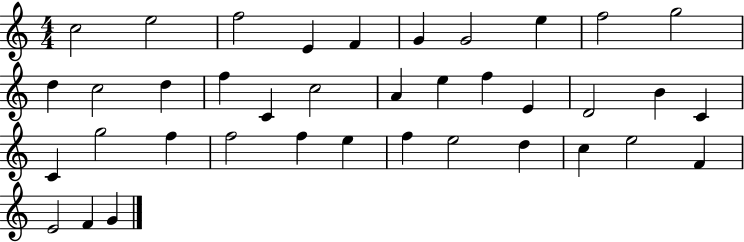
X:1
T:
M:4/4
L:1/8
K:C
c4 e4 | f4 E2 F2 | G2 G4 e2 | f4 g4 |
d2 c4 d2 | f2 C2 c4 | A2 e2 f2 E2 | D4 B2 C2 |
C2 g4 f2 | f4 f2 e2 | f2 e4 d2 | c2 e4 F2 |
E4 F2 G2 |]